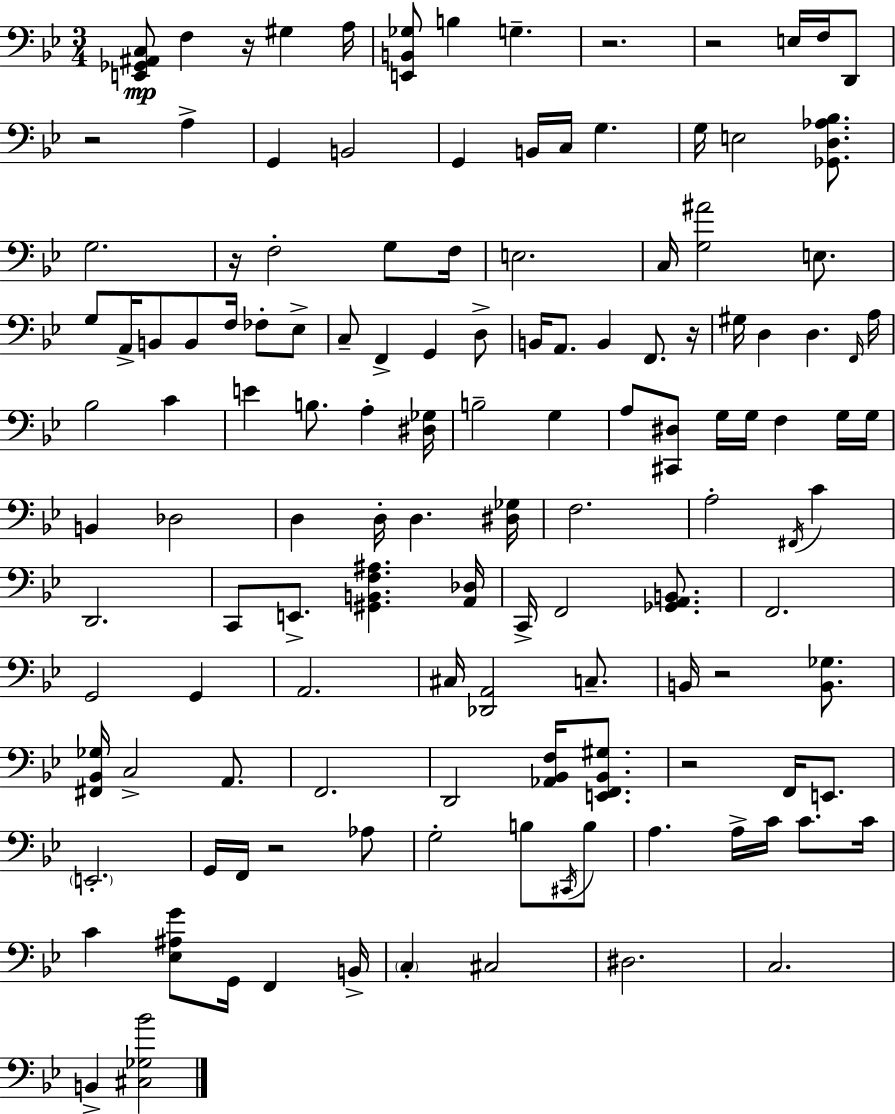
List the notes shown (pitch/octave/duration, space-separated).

[E2,Gb2,A#2,C3]/e F3/q R/s G#3/q A3/s [E2,B2,Gb3]/e B3/q G3/q. R/h. R/h E3/s F3/s D2/e R/h A3/q G2/q B2/h G2/q B2/s C3/s G3/q. G3/s E3/h [Gb2,D3,Ab3,Bb3]/e. G3/h. R/s F3/h G3/e F3/s E3/h. C3/s [G3,A#4]/h E3/e. G3/e A2/s B2/e B2/e F3/s Fb3/e Eb3/e C3/e F2/q G2/q D3/e B2/s A2/e. B2/q F2/e. R/s G#3/s D3/q D3/q. {F2/s} A3/s Bb3/h C4/q E4/q B3/e. A3/q [D#3,Gb3]/s B3/h G3/q A3/e [C#2,D#3]/e G3/s G3/s F3/q G3/s G3/s B2/q Db3/h D3/q D3/s D3/q. [D#3,Gb3]/s F3/h. A3/h {F#2/s} C4/q D2/h. C2/e E2/e. [G#2,B2,F3,A#3]/q. [A2,Db3]/s C2/s F2/h [Gb2,A2,B2]/e. F2/h. G2/h G2/q A2/h. C#3/s [Db2,A2]/h C3/e. B2/s R/h [B2,Gb3]/e. [F#2,Bb2,Gb3]/s C3/h A2/e. F2/h. D2/h [Ab2,Bb2,F3]/s [E2,F2,Bb2,G#3]/e. R/h F2/s E2/e. E2/h. G2/s F2/s R/h Ab3/e G3/h B3/e {C#2/s} B3/e A3/q. A3/s C4/s C4/e. C4/s C4/q [Eb3,A#3,G4]/e G2/s F2/q B2/s C3/q C#3/h D#3/h. C3/h. B2/q [C#3,Gb3,Bb4]/h